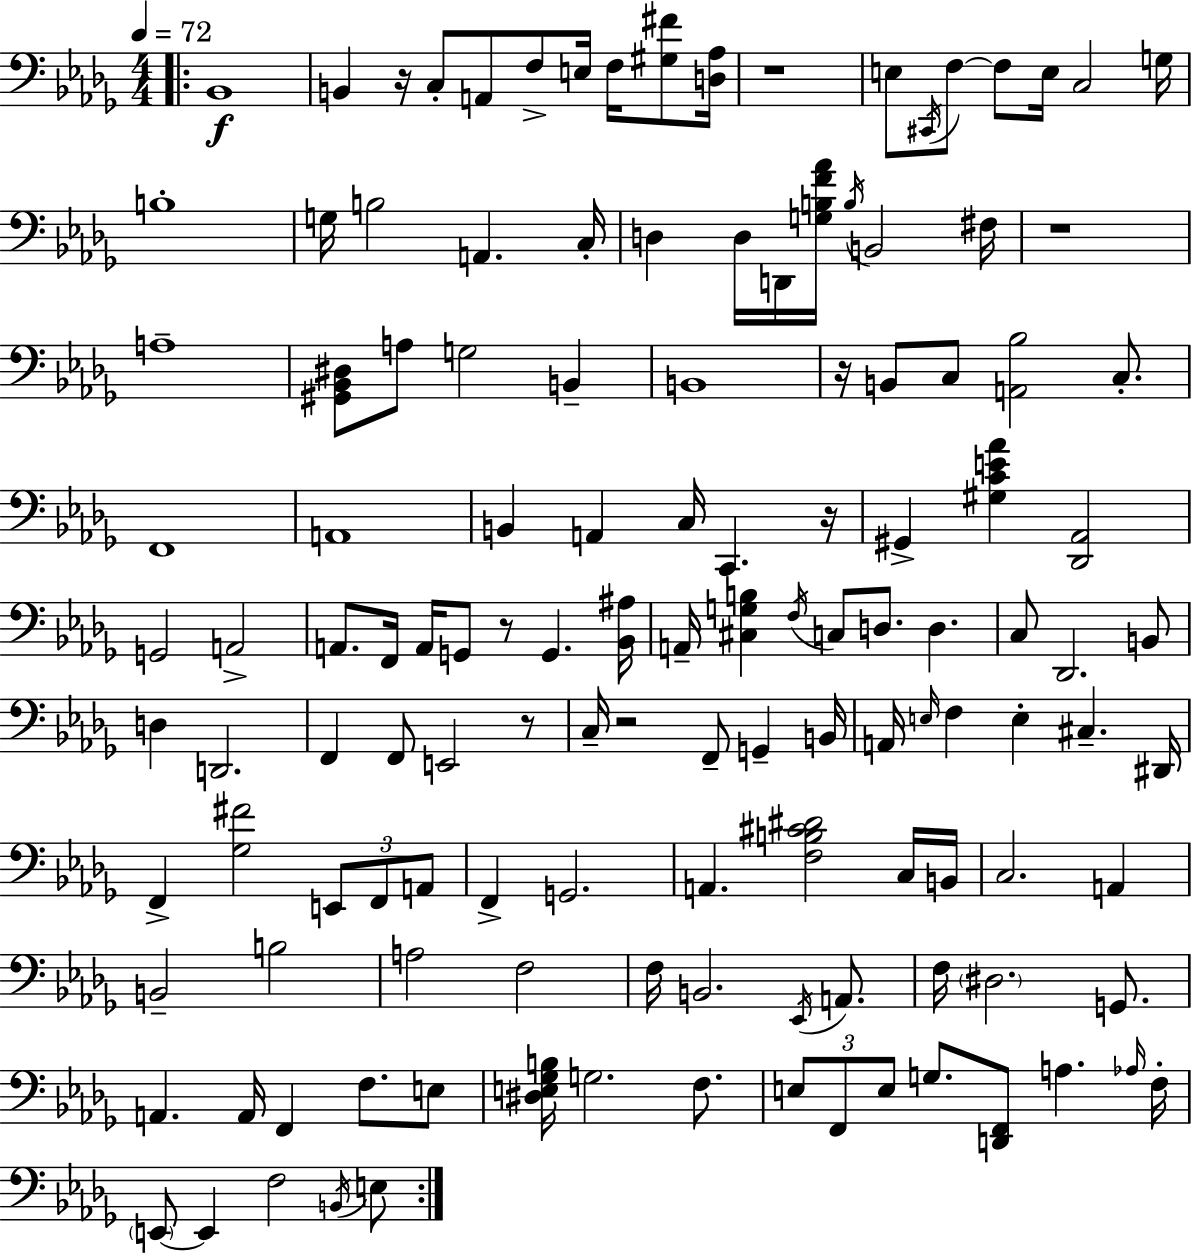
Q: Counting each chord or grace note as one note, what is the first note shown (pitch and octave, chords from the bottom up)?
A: Bb2